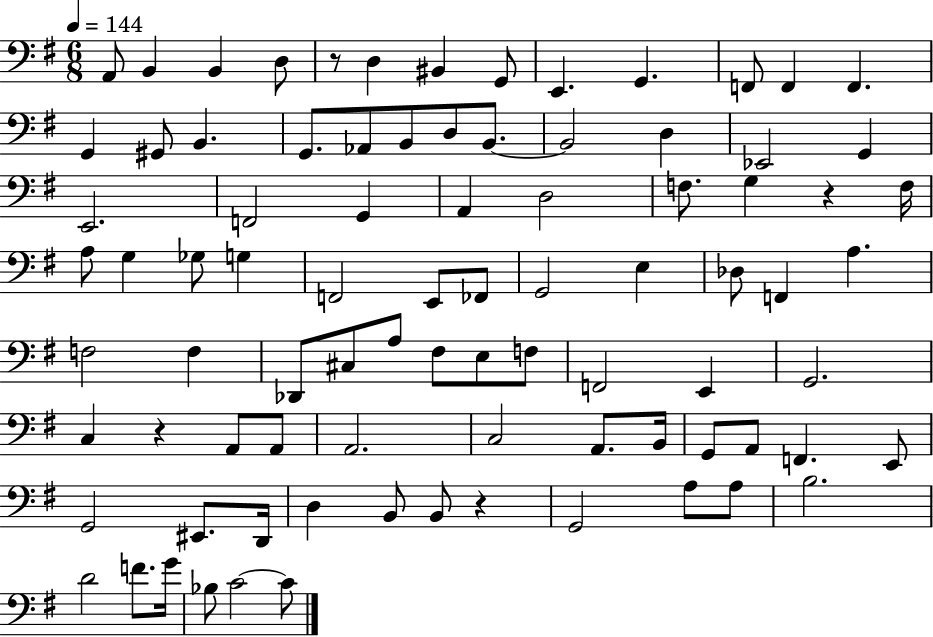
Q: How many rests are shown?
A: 4